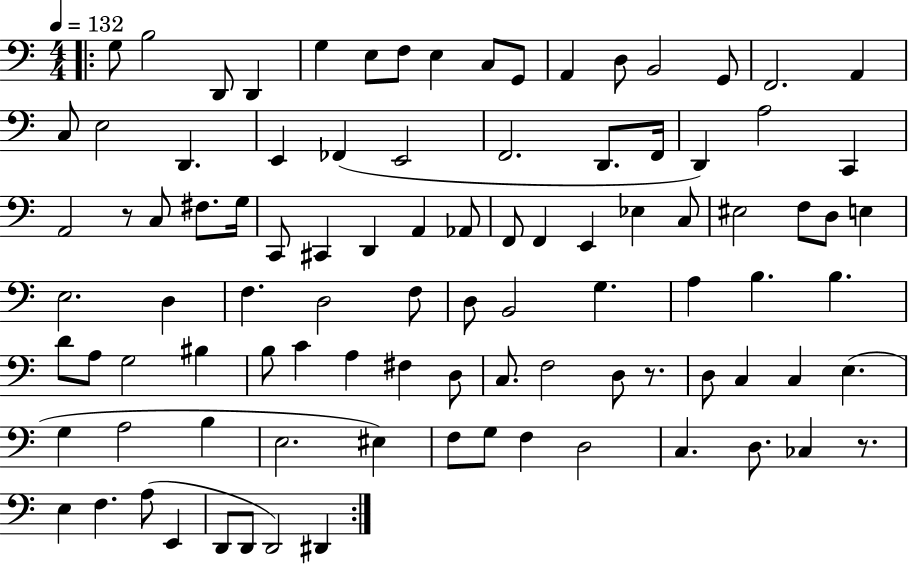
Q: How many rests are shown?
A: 3